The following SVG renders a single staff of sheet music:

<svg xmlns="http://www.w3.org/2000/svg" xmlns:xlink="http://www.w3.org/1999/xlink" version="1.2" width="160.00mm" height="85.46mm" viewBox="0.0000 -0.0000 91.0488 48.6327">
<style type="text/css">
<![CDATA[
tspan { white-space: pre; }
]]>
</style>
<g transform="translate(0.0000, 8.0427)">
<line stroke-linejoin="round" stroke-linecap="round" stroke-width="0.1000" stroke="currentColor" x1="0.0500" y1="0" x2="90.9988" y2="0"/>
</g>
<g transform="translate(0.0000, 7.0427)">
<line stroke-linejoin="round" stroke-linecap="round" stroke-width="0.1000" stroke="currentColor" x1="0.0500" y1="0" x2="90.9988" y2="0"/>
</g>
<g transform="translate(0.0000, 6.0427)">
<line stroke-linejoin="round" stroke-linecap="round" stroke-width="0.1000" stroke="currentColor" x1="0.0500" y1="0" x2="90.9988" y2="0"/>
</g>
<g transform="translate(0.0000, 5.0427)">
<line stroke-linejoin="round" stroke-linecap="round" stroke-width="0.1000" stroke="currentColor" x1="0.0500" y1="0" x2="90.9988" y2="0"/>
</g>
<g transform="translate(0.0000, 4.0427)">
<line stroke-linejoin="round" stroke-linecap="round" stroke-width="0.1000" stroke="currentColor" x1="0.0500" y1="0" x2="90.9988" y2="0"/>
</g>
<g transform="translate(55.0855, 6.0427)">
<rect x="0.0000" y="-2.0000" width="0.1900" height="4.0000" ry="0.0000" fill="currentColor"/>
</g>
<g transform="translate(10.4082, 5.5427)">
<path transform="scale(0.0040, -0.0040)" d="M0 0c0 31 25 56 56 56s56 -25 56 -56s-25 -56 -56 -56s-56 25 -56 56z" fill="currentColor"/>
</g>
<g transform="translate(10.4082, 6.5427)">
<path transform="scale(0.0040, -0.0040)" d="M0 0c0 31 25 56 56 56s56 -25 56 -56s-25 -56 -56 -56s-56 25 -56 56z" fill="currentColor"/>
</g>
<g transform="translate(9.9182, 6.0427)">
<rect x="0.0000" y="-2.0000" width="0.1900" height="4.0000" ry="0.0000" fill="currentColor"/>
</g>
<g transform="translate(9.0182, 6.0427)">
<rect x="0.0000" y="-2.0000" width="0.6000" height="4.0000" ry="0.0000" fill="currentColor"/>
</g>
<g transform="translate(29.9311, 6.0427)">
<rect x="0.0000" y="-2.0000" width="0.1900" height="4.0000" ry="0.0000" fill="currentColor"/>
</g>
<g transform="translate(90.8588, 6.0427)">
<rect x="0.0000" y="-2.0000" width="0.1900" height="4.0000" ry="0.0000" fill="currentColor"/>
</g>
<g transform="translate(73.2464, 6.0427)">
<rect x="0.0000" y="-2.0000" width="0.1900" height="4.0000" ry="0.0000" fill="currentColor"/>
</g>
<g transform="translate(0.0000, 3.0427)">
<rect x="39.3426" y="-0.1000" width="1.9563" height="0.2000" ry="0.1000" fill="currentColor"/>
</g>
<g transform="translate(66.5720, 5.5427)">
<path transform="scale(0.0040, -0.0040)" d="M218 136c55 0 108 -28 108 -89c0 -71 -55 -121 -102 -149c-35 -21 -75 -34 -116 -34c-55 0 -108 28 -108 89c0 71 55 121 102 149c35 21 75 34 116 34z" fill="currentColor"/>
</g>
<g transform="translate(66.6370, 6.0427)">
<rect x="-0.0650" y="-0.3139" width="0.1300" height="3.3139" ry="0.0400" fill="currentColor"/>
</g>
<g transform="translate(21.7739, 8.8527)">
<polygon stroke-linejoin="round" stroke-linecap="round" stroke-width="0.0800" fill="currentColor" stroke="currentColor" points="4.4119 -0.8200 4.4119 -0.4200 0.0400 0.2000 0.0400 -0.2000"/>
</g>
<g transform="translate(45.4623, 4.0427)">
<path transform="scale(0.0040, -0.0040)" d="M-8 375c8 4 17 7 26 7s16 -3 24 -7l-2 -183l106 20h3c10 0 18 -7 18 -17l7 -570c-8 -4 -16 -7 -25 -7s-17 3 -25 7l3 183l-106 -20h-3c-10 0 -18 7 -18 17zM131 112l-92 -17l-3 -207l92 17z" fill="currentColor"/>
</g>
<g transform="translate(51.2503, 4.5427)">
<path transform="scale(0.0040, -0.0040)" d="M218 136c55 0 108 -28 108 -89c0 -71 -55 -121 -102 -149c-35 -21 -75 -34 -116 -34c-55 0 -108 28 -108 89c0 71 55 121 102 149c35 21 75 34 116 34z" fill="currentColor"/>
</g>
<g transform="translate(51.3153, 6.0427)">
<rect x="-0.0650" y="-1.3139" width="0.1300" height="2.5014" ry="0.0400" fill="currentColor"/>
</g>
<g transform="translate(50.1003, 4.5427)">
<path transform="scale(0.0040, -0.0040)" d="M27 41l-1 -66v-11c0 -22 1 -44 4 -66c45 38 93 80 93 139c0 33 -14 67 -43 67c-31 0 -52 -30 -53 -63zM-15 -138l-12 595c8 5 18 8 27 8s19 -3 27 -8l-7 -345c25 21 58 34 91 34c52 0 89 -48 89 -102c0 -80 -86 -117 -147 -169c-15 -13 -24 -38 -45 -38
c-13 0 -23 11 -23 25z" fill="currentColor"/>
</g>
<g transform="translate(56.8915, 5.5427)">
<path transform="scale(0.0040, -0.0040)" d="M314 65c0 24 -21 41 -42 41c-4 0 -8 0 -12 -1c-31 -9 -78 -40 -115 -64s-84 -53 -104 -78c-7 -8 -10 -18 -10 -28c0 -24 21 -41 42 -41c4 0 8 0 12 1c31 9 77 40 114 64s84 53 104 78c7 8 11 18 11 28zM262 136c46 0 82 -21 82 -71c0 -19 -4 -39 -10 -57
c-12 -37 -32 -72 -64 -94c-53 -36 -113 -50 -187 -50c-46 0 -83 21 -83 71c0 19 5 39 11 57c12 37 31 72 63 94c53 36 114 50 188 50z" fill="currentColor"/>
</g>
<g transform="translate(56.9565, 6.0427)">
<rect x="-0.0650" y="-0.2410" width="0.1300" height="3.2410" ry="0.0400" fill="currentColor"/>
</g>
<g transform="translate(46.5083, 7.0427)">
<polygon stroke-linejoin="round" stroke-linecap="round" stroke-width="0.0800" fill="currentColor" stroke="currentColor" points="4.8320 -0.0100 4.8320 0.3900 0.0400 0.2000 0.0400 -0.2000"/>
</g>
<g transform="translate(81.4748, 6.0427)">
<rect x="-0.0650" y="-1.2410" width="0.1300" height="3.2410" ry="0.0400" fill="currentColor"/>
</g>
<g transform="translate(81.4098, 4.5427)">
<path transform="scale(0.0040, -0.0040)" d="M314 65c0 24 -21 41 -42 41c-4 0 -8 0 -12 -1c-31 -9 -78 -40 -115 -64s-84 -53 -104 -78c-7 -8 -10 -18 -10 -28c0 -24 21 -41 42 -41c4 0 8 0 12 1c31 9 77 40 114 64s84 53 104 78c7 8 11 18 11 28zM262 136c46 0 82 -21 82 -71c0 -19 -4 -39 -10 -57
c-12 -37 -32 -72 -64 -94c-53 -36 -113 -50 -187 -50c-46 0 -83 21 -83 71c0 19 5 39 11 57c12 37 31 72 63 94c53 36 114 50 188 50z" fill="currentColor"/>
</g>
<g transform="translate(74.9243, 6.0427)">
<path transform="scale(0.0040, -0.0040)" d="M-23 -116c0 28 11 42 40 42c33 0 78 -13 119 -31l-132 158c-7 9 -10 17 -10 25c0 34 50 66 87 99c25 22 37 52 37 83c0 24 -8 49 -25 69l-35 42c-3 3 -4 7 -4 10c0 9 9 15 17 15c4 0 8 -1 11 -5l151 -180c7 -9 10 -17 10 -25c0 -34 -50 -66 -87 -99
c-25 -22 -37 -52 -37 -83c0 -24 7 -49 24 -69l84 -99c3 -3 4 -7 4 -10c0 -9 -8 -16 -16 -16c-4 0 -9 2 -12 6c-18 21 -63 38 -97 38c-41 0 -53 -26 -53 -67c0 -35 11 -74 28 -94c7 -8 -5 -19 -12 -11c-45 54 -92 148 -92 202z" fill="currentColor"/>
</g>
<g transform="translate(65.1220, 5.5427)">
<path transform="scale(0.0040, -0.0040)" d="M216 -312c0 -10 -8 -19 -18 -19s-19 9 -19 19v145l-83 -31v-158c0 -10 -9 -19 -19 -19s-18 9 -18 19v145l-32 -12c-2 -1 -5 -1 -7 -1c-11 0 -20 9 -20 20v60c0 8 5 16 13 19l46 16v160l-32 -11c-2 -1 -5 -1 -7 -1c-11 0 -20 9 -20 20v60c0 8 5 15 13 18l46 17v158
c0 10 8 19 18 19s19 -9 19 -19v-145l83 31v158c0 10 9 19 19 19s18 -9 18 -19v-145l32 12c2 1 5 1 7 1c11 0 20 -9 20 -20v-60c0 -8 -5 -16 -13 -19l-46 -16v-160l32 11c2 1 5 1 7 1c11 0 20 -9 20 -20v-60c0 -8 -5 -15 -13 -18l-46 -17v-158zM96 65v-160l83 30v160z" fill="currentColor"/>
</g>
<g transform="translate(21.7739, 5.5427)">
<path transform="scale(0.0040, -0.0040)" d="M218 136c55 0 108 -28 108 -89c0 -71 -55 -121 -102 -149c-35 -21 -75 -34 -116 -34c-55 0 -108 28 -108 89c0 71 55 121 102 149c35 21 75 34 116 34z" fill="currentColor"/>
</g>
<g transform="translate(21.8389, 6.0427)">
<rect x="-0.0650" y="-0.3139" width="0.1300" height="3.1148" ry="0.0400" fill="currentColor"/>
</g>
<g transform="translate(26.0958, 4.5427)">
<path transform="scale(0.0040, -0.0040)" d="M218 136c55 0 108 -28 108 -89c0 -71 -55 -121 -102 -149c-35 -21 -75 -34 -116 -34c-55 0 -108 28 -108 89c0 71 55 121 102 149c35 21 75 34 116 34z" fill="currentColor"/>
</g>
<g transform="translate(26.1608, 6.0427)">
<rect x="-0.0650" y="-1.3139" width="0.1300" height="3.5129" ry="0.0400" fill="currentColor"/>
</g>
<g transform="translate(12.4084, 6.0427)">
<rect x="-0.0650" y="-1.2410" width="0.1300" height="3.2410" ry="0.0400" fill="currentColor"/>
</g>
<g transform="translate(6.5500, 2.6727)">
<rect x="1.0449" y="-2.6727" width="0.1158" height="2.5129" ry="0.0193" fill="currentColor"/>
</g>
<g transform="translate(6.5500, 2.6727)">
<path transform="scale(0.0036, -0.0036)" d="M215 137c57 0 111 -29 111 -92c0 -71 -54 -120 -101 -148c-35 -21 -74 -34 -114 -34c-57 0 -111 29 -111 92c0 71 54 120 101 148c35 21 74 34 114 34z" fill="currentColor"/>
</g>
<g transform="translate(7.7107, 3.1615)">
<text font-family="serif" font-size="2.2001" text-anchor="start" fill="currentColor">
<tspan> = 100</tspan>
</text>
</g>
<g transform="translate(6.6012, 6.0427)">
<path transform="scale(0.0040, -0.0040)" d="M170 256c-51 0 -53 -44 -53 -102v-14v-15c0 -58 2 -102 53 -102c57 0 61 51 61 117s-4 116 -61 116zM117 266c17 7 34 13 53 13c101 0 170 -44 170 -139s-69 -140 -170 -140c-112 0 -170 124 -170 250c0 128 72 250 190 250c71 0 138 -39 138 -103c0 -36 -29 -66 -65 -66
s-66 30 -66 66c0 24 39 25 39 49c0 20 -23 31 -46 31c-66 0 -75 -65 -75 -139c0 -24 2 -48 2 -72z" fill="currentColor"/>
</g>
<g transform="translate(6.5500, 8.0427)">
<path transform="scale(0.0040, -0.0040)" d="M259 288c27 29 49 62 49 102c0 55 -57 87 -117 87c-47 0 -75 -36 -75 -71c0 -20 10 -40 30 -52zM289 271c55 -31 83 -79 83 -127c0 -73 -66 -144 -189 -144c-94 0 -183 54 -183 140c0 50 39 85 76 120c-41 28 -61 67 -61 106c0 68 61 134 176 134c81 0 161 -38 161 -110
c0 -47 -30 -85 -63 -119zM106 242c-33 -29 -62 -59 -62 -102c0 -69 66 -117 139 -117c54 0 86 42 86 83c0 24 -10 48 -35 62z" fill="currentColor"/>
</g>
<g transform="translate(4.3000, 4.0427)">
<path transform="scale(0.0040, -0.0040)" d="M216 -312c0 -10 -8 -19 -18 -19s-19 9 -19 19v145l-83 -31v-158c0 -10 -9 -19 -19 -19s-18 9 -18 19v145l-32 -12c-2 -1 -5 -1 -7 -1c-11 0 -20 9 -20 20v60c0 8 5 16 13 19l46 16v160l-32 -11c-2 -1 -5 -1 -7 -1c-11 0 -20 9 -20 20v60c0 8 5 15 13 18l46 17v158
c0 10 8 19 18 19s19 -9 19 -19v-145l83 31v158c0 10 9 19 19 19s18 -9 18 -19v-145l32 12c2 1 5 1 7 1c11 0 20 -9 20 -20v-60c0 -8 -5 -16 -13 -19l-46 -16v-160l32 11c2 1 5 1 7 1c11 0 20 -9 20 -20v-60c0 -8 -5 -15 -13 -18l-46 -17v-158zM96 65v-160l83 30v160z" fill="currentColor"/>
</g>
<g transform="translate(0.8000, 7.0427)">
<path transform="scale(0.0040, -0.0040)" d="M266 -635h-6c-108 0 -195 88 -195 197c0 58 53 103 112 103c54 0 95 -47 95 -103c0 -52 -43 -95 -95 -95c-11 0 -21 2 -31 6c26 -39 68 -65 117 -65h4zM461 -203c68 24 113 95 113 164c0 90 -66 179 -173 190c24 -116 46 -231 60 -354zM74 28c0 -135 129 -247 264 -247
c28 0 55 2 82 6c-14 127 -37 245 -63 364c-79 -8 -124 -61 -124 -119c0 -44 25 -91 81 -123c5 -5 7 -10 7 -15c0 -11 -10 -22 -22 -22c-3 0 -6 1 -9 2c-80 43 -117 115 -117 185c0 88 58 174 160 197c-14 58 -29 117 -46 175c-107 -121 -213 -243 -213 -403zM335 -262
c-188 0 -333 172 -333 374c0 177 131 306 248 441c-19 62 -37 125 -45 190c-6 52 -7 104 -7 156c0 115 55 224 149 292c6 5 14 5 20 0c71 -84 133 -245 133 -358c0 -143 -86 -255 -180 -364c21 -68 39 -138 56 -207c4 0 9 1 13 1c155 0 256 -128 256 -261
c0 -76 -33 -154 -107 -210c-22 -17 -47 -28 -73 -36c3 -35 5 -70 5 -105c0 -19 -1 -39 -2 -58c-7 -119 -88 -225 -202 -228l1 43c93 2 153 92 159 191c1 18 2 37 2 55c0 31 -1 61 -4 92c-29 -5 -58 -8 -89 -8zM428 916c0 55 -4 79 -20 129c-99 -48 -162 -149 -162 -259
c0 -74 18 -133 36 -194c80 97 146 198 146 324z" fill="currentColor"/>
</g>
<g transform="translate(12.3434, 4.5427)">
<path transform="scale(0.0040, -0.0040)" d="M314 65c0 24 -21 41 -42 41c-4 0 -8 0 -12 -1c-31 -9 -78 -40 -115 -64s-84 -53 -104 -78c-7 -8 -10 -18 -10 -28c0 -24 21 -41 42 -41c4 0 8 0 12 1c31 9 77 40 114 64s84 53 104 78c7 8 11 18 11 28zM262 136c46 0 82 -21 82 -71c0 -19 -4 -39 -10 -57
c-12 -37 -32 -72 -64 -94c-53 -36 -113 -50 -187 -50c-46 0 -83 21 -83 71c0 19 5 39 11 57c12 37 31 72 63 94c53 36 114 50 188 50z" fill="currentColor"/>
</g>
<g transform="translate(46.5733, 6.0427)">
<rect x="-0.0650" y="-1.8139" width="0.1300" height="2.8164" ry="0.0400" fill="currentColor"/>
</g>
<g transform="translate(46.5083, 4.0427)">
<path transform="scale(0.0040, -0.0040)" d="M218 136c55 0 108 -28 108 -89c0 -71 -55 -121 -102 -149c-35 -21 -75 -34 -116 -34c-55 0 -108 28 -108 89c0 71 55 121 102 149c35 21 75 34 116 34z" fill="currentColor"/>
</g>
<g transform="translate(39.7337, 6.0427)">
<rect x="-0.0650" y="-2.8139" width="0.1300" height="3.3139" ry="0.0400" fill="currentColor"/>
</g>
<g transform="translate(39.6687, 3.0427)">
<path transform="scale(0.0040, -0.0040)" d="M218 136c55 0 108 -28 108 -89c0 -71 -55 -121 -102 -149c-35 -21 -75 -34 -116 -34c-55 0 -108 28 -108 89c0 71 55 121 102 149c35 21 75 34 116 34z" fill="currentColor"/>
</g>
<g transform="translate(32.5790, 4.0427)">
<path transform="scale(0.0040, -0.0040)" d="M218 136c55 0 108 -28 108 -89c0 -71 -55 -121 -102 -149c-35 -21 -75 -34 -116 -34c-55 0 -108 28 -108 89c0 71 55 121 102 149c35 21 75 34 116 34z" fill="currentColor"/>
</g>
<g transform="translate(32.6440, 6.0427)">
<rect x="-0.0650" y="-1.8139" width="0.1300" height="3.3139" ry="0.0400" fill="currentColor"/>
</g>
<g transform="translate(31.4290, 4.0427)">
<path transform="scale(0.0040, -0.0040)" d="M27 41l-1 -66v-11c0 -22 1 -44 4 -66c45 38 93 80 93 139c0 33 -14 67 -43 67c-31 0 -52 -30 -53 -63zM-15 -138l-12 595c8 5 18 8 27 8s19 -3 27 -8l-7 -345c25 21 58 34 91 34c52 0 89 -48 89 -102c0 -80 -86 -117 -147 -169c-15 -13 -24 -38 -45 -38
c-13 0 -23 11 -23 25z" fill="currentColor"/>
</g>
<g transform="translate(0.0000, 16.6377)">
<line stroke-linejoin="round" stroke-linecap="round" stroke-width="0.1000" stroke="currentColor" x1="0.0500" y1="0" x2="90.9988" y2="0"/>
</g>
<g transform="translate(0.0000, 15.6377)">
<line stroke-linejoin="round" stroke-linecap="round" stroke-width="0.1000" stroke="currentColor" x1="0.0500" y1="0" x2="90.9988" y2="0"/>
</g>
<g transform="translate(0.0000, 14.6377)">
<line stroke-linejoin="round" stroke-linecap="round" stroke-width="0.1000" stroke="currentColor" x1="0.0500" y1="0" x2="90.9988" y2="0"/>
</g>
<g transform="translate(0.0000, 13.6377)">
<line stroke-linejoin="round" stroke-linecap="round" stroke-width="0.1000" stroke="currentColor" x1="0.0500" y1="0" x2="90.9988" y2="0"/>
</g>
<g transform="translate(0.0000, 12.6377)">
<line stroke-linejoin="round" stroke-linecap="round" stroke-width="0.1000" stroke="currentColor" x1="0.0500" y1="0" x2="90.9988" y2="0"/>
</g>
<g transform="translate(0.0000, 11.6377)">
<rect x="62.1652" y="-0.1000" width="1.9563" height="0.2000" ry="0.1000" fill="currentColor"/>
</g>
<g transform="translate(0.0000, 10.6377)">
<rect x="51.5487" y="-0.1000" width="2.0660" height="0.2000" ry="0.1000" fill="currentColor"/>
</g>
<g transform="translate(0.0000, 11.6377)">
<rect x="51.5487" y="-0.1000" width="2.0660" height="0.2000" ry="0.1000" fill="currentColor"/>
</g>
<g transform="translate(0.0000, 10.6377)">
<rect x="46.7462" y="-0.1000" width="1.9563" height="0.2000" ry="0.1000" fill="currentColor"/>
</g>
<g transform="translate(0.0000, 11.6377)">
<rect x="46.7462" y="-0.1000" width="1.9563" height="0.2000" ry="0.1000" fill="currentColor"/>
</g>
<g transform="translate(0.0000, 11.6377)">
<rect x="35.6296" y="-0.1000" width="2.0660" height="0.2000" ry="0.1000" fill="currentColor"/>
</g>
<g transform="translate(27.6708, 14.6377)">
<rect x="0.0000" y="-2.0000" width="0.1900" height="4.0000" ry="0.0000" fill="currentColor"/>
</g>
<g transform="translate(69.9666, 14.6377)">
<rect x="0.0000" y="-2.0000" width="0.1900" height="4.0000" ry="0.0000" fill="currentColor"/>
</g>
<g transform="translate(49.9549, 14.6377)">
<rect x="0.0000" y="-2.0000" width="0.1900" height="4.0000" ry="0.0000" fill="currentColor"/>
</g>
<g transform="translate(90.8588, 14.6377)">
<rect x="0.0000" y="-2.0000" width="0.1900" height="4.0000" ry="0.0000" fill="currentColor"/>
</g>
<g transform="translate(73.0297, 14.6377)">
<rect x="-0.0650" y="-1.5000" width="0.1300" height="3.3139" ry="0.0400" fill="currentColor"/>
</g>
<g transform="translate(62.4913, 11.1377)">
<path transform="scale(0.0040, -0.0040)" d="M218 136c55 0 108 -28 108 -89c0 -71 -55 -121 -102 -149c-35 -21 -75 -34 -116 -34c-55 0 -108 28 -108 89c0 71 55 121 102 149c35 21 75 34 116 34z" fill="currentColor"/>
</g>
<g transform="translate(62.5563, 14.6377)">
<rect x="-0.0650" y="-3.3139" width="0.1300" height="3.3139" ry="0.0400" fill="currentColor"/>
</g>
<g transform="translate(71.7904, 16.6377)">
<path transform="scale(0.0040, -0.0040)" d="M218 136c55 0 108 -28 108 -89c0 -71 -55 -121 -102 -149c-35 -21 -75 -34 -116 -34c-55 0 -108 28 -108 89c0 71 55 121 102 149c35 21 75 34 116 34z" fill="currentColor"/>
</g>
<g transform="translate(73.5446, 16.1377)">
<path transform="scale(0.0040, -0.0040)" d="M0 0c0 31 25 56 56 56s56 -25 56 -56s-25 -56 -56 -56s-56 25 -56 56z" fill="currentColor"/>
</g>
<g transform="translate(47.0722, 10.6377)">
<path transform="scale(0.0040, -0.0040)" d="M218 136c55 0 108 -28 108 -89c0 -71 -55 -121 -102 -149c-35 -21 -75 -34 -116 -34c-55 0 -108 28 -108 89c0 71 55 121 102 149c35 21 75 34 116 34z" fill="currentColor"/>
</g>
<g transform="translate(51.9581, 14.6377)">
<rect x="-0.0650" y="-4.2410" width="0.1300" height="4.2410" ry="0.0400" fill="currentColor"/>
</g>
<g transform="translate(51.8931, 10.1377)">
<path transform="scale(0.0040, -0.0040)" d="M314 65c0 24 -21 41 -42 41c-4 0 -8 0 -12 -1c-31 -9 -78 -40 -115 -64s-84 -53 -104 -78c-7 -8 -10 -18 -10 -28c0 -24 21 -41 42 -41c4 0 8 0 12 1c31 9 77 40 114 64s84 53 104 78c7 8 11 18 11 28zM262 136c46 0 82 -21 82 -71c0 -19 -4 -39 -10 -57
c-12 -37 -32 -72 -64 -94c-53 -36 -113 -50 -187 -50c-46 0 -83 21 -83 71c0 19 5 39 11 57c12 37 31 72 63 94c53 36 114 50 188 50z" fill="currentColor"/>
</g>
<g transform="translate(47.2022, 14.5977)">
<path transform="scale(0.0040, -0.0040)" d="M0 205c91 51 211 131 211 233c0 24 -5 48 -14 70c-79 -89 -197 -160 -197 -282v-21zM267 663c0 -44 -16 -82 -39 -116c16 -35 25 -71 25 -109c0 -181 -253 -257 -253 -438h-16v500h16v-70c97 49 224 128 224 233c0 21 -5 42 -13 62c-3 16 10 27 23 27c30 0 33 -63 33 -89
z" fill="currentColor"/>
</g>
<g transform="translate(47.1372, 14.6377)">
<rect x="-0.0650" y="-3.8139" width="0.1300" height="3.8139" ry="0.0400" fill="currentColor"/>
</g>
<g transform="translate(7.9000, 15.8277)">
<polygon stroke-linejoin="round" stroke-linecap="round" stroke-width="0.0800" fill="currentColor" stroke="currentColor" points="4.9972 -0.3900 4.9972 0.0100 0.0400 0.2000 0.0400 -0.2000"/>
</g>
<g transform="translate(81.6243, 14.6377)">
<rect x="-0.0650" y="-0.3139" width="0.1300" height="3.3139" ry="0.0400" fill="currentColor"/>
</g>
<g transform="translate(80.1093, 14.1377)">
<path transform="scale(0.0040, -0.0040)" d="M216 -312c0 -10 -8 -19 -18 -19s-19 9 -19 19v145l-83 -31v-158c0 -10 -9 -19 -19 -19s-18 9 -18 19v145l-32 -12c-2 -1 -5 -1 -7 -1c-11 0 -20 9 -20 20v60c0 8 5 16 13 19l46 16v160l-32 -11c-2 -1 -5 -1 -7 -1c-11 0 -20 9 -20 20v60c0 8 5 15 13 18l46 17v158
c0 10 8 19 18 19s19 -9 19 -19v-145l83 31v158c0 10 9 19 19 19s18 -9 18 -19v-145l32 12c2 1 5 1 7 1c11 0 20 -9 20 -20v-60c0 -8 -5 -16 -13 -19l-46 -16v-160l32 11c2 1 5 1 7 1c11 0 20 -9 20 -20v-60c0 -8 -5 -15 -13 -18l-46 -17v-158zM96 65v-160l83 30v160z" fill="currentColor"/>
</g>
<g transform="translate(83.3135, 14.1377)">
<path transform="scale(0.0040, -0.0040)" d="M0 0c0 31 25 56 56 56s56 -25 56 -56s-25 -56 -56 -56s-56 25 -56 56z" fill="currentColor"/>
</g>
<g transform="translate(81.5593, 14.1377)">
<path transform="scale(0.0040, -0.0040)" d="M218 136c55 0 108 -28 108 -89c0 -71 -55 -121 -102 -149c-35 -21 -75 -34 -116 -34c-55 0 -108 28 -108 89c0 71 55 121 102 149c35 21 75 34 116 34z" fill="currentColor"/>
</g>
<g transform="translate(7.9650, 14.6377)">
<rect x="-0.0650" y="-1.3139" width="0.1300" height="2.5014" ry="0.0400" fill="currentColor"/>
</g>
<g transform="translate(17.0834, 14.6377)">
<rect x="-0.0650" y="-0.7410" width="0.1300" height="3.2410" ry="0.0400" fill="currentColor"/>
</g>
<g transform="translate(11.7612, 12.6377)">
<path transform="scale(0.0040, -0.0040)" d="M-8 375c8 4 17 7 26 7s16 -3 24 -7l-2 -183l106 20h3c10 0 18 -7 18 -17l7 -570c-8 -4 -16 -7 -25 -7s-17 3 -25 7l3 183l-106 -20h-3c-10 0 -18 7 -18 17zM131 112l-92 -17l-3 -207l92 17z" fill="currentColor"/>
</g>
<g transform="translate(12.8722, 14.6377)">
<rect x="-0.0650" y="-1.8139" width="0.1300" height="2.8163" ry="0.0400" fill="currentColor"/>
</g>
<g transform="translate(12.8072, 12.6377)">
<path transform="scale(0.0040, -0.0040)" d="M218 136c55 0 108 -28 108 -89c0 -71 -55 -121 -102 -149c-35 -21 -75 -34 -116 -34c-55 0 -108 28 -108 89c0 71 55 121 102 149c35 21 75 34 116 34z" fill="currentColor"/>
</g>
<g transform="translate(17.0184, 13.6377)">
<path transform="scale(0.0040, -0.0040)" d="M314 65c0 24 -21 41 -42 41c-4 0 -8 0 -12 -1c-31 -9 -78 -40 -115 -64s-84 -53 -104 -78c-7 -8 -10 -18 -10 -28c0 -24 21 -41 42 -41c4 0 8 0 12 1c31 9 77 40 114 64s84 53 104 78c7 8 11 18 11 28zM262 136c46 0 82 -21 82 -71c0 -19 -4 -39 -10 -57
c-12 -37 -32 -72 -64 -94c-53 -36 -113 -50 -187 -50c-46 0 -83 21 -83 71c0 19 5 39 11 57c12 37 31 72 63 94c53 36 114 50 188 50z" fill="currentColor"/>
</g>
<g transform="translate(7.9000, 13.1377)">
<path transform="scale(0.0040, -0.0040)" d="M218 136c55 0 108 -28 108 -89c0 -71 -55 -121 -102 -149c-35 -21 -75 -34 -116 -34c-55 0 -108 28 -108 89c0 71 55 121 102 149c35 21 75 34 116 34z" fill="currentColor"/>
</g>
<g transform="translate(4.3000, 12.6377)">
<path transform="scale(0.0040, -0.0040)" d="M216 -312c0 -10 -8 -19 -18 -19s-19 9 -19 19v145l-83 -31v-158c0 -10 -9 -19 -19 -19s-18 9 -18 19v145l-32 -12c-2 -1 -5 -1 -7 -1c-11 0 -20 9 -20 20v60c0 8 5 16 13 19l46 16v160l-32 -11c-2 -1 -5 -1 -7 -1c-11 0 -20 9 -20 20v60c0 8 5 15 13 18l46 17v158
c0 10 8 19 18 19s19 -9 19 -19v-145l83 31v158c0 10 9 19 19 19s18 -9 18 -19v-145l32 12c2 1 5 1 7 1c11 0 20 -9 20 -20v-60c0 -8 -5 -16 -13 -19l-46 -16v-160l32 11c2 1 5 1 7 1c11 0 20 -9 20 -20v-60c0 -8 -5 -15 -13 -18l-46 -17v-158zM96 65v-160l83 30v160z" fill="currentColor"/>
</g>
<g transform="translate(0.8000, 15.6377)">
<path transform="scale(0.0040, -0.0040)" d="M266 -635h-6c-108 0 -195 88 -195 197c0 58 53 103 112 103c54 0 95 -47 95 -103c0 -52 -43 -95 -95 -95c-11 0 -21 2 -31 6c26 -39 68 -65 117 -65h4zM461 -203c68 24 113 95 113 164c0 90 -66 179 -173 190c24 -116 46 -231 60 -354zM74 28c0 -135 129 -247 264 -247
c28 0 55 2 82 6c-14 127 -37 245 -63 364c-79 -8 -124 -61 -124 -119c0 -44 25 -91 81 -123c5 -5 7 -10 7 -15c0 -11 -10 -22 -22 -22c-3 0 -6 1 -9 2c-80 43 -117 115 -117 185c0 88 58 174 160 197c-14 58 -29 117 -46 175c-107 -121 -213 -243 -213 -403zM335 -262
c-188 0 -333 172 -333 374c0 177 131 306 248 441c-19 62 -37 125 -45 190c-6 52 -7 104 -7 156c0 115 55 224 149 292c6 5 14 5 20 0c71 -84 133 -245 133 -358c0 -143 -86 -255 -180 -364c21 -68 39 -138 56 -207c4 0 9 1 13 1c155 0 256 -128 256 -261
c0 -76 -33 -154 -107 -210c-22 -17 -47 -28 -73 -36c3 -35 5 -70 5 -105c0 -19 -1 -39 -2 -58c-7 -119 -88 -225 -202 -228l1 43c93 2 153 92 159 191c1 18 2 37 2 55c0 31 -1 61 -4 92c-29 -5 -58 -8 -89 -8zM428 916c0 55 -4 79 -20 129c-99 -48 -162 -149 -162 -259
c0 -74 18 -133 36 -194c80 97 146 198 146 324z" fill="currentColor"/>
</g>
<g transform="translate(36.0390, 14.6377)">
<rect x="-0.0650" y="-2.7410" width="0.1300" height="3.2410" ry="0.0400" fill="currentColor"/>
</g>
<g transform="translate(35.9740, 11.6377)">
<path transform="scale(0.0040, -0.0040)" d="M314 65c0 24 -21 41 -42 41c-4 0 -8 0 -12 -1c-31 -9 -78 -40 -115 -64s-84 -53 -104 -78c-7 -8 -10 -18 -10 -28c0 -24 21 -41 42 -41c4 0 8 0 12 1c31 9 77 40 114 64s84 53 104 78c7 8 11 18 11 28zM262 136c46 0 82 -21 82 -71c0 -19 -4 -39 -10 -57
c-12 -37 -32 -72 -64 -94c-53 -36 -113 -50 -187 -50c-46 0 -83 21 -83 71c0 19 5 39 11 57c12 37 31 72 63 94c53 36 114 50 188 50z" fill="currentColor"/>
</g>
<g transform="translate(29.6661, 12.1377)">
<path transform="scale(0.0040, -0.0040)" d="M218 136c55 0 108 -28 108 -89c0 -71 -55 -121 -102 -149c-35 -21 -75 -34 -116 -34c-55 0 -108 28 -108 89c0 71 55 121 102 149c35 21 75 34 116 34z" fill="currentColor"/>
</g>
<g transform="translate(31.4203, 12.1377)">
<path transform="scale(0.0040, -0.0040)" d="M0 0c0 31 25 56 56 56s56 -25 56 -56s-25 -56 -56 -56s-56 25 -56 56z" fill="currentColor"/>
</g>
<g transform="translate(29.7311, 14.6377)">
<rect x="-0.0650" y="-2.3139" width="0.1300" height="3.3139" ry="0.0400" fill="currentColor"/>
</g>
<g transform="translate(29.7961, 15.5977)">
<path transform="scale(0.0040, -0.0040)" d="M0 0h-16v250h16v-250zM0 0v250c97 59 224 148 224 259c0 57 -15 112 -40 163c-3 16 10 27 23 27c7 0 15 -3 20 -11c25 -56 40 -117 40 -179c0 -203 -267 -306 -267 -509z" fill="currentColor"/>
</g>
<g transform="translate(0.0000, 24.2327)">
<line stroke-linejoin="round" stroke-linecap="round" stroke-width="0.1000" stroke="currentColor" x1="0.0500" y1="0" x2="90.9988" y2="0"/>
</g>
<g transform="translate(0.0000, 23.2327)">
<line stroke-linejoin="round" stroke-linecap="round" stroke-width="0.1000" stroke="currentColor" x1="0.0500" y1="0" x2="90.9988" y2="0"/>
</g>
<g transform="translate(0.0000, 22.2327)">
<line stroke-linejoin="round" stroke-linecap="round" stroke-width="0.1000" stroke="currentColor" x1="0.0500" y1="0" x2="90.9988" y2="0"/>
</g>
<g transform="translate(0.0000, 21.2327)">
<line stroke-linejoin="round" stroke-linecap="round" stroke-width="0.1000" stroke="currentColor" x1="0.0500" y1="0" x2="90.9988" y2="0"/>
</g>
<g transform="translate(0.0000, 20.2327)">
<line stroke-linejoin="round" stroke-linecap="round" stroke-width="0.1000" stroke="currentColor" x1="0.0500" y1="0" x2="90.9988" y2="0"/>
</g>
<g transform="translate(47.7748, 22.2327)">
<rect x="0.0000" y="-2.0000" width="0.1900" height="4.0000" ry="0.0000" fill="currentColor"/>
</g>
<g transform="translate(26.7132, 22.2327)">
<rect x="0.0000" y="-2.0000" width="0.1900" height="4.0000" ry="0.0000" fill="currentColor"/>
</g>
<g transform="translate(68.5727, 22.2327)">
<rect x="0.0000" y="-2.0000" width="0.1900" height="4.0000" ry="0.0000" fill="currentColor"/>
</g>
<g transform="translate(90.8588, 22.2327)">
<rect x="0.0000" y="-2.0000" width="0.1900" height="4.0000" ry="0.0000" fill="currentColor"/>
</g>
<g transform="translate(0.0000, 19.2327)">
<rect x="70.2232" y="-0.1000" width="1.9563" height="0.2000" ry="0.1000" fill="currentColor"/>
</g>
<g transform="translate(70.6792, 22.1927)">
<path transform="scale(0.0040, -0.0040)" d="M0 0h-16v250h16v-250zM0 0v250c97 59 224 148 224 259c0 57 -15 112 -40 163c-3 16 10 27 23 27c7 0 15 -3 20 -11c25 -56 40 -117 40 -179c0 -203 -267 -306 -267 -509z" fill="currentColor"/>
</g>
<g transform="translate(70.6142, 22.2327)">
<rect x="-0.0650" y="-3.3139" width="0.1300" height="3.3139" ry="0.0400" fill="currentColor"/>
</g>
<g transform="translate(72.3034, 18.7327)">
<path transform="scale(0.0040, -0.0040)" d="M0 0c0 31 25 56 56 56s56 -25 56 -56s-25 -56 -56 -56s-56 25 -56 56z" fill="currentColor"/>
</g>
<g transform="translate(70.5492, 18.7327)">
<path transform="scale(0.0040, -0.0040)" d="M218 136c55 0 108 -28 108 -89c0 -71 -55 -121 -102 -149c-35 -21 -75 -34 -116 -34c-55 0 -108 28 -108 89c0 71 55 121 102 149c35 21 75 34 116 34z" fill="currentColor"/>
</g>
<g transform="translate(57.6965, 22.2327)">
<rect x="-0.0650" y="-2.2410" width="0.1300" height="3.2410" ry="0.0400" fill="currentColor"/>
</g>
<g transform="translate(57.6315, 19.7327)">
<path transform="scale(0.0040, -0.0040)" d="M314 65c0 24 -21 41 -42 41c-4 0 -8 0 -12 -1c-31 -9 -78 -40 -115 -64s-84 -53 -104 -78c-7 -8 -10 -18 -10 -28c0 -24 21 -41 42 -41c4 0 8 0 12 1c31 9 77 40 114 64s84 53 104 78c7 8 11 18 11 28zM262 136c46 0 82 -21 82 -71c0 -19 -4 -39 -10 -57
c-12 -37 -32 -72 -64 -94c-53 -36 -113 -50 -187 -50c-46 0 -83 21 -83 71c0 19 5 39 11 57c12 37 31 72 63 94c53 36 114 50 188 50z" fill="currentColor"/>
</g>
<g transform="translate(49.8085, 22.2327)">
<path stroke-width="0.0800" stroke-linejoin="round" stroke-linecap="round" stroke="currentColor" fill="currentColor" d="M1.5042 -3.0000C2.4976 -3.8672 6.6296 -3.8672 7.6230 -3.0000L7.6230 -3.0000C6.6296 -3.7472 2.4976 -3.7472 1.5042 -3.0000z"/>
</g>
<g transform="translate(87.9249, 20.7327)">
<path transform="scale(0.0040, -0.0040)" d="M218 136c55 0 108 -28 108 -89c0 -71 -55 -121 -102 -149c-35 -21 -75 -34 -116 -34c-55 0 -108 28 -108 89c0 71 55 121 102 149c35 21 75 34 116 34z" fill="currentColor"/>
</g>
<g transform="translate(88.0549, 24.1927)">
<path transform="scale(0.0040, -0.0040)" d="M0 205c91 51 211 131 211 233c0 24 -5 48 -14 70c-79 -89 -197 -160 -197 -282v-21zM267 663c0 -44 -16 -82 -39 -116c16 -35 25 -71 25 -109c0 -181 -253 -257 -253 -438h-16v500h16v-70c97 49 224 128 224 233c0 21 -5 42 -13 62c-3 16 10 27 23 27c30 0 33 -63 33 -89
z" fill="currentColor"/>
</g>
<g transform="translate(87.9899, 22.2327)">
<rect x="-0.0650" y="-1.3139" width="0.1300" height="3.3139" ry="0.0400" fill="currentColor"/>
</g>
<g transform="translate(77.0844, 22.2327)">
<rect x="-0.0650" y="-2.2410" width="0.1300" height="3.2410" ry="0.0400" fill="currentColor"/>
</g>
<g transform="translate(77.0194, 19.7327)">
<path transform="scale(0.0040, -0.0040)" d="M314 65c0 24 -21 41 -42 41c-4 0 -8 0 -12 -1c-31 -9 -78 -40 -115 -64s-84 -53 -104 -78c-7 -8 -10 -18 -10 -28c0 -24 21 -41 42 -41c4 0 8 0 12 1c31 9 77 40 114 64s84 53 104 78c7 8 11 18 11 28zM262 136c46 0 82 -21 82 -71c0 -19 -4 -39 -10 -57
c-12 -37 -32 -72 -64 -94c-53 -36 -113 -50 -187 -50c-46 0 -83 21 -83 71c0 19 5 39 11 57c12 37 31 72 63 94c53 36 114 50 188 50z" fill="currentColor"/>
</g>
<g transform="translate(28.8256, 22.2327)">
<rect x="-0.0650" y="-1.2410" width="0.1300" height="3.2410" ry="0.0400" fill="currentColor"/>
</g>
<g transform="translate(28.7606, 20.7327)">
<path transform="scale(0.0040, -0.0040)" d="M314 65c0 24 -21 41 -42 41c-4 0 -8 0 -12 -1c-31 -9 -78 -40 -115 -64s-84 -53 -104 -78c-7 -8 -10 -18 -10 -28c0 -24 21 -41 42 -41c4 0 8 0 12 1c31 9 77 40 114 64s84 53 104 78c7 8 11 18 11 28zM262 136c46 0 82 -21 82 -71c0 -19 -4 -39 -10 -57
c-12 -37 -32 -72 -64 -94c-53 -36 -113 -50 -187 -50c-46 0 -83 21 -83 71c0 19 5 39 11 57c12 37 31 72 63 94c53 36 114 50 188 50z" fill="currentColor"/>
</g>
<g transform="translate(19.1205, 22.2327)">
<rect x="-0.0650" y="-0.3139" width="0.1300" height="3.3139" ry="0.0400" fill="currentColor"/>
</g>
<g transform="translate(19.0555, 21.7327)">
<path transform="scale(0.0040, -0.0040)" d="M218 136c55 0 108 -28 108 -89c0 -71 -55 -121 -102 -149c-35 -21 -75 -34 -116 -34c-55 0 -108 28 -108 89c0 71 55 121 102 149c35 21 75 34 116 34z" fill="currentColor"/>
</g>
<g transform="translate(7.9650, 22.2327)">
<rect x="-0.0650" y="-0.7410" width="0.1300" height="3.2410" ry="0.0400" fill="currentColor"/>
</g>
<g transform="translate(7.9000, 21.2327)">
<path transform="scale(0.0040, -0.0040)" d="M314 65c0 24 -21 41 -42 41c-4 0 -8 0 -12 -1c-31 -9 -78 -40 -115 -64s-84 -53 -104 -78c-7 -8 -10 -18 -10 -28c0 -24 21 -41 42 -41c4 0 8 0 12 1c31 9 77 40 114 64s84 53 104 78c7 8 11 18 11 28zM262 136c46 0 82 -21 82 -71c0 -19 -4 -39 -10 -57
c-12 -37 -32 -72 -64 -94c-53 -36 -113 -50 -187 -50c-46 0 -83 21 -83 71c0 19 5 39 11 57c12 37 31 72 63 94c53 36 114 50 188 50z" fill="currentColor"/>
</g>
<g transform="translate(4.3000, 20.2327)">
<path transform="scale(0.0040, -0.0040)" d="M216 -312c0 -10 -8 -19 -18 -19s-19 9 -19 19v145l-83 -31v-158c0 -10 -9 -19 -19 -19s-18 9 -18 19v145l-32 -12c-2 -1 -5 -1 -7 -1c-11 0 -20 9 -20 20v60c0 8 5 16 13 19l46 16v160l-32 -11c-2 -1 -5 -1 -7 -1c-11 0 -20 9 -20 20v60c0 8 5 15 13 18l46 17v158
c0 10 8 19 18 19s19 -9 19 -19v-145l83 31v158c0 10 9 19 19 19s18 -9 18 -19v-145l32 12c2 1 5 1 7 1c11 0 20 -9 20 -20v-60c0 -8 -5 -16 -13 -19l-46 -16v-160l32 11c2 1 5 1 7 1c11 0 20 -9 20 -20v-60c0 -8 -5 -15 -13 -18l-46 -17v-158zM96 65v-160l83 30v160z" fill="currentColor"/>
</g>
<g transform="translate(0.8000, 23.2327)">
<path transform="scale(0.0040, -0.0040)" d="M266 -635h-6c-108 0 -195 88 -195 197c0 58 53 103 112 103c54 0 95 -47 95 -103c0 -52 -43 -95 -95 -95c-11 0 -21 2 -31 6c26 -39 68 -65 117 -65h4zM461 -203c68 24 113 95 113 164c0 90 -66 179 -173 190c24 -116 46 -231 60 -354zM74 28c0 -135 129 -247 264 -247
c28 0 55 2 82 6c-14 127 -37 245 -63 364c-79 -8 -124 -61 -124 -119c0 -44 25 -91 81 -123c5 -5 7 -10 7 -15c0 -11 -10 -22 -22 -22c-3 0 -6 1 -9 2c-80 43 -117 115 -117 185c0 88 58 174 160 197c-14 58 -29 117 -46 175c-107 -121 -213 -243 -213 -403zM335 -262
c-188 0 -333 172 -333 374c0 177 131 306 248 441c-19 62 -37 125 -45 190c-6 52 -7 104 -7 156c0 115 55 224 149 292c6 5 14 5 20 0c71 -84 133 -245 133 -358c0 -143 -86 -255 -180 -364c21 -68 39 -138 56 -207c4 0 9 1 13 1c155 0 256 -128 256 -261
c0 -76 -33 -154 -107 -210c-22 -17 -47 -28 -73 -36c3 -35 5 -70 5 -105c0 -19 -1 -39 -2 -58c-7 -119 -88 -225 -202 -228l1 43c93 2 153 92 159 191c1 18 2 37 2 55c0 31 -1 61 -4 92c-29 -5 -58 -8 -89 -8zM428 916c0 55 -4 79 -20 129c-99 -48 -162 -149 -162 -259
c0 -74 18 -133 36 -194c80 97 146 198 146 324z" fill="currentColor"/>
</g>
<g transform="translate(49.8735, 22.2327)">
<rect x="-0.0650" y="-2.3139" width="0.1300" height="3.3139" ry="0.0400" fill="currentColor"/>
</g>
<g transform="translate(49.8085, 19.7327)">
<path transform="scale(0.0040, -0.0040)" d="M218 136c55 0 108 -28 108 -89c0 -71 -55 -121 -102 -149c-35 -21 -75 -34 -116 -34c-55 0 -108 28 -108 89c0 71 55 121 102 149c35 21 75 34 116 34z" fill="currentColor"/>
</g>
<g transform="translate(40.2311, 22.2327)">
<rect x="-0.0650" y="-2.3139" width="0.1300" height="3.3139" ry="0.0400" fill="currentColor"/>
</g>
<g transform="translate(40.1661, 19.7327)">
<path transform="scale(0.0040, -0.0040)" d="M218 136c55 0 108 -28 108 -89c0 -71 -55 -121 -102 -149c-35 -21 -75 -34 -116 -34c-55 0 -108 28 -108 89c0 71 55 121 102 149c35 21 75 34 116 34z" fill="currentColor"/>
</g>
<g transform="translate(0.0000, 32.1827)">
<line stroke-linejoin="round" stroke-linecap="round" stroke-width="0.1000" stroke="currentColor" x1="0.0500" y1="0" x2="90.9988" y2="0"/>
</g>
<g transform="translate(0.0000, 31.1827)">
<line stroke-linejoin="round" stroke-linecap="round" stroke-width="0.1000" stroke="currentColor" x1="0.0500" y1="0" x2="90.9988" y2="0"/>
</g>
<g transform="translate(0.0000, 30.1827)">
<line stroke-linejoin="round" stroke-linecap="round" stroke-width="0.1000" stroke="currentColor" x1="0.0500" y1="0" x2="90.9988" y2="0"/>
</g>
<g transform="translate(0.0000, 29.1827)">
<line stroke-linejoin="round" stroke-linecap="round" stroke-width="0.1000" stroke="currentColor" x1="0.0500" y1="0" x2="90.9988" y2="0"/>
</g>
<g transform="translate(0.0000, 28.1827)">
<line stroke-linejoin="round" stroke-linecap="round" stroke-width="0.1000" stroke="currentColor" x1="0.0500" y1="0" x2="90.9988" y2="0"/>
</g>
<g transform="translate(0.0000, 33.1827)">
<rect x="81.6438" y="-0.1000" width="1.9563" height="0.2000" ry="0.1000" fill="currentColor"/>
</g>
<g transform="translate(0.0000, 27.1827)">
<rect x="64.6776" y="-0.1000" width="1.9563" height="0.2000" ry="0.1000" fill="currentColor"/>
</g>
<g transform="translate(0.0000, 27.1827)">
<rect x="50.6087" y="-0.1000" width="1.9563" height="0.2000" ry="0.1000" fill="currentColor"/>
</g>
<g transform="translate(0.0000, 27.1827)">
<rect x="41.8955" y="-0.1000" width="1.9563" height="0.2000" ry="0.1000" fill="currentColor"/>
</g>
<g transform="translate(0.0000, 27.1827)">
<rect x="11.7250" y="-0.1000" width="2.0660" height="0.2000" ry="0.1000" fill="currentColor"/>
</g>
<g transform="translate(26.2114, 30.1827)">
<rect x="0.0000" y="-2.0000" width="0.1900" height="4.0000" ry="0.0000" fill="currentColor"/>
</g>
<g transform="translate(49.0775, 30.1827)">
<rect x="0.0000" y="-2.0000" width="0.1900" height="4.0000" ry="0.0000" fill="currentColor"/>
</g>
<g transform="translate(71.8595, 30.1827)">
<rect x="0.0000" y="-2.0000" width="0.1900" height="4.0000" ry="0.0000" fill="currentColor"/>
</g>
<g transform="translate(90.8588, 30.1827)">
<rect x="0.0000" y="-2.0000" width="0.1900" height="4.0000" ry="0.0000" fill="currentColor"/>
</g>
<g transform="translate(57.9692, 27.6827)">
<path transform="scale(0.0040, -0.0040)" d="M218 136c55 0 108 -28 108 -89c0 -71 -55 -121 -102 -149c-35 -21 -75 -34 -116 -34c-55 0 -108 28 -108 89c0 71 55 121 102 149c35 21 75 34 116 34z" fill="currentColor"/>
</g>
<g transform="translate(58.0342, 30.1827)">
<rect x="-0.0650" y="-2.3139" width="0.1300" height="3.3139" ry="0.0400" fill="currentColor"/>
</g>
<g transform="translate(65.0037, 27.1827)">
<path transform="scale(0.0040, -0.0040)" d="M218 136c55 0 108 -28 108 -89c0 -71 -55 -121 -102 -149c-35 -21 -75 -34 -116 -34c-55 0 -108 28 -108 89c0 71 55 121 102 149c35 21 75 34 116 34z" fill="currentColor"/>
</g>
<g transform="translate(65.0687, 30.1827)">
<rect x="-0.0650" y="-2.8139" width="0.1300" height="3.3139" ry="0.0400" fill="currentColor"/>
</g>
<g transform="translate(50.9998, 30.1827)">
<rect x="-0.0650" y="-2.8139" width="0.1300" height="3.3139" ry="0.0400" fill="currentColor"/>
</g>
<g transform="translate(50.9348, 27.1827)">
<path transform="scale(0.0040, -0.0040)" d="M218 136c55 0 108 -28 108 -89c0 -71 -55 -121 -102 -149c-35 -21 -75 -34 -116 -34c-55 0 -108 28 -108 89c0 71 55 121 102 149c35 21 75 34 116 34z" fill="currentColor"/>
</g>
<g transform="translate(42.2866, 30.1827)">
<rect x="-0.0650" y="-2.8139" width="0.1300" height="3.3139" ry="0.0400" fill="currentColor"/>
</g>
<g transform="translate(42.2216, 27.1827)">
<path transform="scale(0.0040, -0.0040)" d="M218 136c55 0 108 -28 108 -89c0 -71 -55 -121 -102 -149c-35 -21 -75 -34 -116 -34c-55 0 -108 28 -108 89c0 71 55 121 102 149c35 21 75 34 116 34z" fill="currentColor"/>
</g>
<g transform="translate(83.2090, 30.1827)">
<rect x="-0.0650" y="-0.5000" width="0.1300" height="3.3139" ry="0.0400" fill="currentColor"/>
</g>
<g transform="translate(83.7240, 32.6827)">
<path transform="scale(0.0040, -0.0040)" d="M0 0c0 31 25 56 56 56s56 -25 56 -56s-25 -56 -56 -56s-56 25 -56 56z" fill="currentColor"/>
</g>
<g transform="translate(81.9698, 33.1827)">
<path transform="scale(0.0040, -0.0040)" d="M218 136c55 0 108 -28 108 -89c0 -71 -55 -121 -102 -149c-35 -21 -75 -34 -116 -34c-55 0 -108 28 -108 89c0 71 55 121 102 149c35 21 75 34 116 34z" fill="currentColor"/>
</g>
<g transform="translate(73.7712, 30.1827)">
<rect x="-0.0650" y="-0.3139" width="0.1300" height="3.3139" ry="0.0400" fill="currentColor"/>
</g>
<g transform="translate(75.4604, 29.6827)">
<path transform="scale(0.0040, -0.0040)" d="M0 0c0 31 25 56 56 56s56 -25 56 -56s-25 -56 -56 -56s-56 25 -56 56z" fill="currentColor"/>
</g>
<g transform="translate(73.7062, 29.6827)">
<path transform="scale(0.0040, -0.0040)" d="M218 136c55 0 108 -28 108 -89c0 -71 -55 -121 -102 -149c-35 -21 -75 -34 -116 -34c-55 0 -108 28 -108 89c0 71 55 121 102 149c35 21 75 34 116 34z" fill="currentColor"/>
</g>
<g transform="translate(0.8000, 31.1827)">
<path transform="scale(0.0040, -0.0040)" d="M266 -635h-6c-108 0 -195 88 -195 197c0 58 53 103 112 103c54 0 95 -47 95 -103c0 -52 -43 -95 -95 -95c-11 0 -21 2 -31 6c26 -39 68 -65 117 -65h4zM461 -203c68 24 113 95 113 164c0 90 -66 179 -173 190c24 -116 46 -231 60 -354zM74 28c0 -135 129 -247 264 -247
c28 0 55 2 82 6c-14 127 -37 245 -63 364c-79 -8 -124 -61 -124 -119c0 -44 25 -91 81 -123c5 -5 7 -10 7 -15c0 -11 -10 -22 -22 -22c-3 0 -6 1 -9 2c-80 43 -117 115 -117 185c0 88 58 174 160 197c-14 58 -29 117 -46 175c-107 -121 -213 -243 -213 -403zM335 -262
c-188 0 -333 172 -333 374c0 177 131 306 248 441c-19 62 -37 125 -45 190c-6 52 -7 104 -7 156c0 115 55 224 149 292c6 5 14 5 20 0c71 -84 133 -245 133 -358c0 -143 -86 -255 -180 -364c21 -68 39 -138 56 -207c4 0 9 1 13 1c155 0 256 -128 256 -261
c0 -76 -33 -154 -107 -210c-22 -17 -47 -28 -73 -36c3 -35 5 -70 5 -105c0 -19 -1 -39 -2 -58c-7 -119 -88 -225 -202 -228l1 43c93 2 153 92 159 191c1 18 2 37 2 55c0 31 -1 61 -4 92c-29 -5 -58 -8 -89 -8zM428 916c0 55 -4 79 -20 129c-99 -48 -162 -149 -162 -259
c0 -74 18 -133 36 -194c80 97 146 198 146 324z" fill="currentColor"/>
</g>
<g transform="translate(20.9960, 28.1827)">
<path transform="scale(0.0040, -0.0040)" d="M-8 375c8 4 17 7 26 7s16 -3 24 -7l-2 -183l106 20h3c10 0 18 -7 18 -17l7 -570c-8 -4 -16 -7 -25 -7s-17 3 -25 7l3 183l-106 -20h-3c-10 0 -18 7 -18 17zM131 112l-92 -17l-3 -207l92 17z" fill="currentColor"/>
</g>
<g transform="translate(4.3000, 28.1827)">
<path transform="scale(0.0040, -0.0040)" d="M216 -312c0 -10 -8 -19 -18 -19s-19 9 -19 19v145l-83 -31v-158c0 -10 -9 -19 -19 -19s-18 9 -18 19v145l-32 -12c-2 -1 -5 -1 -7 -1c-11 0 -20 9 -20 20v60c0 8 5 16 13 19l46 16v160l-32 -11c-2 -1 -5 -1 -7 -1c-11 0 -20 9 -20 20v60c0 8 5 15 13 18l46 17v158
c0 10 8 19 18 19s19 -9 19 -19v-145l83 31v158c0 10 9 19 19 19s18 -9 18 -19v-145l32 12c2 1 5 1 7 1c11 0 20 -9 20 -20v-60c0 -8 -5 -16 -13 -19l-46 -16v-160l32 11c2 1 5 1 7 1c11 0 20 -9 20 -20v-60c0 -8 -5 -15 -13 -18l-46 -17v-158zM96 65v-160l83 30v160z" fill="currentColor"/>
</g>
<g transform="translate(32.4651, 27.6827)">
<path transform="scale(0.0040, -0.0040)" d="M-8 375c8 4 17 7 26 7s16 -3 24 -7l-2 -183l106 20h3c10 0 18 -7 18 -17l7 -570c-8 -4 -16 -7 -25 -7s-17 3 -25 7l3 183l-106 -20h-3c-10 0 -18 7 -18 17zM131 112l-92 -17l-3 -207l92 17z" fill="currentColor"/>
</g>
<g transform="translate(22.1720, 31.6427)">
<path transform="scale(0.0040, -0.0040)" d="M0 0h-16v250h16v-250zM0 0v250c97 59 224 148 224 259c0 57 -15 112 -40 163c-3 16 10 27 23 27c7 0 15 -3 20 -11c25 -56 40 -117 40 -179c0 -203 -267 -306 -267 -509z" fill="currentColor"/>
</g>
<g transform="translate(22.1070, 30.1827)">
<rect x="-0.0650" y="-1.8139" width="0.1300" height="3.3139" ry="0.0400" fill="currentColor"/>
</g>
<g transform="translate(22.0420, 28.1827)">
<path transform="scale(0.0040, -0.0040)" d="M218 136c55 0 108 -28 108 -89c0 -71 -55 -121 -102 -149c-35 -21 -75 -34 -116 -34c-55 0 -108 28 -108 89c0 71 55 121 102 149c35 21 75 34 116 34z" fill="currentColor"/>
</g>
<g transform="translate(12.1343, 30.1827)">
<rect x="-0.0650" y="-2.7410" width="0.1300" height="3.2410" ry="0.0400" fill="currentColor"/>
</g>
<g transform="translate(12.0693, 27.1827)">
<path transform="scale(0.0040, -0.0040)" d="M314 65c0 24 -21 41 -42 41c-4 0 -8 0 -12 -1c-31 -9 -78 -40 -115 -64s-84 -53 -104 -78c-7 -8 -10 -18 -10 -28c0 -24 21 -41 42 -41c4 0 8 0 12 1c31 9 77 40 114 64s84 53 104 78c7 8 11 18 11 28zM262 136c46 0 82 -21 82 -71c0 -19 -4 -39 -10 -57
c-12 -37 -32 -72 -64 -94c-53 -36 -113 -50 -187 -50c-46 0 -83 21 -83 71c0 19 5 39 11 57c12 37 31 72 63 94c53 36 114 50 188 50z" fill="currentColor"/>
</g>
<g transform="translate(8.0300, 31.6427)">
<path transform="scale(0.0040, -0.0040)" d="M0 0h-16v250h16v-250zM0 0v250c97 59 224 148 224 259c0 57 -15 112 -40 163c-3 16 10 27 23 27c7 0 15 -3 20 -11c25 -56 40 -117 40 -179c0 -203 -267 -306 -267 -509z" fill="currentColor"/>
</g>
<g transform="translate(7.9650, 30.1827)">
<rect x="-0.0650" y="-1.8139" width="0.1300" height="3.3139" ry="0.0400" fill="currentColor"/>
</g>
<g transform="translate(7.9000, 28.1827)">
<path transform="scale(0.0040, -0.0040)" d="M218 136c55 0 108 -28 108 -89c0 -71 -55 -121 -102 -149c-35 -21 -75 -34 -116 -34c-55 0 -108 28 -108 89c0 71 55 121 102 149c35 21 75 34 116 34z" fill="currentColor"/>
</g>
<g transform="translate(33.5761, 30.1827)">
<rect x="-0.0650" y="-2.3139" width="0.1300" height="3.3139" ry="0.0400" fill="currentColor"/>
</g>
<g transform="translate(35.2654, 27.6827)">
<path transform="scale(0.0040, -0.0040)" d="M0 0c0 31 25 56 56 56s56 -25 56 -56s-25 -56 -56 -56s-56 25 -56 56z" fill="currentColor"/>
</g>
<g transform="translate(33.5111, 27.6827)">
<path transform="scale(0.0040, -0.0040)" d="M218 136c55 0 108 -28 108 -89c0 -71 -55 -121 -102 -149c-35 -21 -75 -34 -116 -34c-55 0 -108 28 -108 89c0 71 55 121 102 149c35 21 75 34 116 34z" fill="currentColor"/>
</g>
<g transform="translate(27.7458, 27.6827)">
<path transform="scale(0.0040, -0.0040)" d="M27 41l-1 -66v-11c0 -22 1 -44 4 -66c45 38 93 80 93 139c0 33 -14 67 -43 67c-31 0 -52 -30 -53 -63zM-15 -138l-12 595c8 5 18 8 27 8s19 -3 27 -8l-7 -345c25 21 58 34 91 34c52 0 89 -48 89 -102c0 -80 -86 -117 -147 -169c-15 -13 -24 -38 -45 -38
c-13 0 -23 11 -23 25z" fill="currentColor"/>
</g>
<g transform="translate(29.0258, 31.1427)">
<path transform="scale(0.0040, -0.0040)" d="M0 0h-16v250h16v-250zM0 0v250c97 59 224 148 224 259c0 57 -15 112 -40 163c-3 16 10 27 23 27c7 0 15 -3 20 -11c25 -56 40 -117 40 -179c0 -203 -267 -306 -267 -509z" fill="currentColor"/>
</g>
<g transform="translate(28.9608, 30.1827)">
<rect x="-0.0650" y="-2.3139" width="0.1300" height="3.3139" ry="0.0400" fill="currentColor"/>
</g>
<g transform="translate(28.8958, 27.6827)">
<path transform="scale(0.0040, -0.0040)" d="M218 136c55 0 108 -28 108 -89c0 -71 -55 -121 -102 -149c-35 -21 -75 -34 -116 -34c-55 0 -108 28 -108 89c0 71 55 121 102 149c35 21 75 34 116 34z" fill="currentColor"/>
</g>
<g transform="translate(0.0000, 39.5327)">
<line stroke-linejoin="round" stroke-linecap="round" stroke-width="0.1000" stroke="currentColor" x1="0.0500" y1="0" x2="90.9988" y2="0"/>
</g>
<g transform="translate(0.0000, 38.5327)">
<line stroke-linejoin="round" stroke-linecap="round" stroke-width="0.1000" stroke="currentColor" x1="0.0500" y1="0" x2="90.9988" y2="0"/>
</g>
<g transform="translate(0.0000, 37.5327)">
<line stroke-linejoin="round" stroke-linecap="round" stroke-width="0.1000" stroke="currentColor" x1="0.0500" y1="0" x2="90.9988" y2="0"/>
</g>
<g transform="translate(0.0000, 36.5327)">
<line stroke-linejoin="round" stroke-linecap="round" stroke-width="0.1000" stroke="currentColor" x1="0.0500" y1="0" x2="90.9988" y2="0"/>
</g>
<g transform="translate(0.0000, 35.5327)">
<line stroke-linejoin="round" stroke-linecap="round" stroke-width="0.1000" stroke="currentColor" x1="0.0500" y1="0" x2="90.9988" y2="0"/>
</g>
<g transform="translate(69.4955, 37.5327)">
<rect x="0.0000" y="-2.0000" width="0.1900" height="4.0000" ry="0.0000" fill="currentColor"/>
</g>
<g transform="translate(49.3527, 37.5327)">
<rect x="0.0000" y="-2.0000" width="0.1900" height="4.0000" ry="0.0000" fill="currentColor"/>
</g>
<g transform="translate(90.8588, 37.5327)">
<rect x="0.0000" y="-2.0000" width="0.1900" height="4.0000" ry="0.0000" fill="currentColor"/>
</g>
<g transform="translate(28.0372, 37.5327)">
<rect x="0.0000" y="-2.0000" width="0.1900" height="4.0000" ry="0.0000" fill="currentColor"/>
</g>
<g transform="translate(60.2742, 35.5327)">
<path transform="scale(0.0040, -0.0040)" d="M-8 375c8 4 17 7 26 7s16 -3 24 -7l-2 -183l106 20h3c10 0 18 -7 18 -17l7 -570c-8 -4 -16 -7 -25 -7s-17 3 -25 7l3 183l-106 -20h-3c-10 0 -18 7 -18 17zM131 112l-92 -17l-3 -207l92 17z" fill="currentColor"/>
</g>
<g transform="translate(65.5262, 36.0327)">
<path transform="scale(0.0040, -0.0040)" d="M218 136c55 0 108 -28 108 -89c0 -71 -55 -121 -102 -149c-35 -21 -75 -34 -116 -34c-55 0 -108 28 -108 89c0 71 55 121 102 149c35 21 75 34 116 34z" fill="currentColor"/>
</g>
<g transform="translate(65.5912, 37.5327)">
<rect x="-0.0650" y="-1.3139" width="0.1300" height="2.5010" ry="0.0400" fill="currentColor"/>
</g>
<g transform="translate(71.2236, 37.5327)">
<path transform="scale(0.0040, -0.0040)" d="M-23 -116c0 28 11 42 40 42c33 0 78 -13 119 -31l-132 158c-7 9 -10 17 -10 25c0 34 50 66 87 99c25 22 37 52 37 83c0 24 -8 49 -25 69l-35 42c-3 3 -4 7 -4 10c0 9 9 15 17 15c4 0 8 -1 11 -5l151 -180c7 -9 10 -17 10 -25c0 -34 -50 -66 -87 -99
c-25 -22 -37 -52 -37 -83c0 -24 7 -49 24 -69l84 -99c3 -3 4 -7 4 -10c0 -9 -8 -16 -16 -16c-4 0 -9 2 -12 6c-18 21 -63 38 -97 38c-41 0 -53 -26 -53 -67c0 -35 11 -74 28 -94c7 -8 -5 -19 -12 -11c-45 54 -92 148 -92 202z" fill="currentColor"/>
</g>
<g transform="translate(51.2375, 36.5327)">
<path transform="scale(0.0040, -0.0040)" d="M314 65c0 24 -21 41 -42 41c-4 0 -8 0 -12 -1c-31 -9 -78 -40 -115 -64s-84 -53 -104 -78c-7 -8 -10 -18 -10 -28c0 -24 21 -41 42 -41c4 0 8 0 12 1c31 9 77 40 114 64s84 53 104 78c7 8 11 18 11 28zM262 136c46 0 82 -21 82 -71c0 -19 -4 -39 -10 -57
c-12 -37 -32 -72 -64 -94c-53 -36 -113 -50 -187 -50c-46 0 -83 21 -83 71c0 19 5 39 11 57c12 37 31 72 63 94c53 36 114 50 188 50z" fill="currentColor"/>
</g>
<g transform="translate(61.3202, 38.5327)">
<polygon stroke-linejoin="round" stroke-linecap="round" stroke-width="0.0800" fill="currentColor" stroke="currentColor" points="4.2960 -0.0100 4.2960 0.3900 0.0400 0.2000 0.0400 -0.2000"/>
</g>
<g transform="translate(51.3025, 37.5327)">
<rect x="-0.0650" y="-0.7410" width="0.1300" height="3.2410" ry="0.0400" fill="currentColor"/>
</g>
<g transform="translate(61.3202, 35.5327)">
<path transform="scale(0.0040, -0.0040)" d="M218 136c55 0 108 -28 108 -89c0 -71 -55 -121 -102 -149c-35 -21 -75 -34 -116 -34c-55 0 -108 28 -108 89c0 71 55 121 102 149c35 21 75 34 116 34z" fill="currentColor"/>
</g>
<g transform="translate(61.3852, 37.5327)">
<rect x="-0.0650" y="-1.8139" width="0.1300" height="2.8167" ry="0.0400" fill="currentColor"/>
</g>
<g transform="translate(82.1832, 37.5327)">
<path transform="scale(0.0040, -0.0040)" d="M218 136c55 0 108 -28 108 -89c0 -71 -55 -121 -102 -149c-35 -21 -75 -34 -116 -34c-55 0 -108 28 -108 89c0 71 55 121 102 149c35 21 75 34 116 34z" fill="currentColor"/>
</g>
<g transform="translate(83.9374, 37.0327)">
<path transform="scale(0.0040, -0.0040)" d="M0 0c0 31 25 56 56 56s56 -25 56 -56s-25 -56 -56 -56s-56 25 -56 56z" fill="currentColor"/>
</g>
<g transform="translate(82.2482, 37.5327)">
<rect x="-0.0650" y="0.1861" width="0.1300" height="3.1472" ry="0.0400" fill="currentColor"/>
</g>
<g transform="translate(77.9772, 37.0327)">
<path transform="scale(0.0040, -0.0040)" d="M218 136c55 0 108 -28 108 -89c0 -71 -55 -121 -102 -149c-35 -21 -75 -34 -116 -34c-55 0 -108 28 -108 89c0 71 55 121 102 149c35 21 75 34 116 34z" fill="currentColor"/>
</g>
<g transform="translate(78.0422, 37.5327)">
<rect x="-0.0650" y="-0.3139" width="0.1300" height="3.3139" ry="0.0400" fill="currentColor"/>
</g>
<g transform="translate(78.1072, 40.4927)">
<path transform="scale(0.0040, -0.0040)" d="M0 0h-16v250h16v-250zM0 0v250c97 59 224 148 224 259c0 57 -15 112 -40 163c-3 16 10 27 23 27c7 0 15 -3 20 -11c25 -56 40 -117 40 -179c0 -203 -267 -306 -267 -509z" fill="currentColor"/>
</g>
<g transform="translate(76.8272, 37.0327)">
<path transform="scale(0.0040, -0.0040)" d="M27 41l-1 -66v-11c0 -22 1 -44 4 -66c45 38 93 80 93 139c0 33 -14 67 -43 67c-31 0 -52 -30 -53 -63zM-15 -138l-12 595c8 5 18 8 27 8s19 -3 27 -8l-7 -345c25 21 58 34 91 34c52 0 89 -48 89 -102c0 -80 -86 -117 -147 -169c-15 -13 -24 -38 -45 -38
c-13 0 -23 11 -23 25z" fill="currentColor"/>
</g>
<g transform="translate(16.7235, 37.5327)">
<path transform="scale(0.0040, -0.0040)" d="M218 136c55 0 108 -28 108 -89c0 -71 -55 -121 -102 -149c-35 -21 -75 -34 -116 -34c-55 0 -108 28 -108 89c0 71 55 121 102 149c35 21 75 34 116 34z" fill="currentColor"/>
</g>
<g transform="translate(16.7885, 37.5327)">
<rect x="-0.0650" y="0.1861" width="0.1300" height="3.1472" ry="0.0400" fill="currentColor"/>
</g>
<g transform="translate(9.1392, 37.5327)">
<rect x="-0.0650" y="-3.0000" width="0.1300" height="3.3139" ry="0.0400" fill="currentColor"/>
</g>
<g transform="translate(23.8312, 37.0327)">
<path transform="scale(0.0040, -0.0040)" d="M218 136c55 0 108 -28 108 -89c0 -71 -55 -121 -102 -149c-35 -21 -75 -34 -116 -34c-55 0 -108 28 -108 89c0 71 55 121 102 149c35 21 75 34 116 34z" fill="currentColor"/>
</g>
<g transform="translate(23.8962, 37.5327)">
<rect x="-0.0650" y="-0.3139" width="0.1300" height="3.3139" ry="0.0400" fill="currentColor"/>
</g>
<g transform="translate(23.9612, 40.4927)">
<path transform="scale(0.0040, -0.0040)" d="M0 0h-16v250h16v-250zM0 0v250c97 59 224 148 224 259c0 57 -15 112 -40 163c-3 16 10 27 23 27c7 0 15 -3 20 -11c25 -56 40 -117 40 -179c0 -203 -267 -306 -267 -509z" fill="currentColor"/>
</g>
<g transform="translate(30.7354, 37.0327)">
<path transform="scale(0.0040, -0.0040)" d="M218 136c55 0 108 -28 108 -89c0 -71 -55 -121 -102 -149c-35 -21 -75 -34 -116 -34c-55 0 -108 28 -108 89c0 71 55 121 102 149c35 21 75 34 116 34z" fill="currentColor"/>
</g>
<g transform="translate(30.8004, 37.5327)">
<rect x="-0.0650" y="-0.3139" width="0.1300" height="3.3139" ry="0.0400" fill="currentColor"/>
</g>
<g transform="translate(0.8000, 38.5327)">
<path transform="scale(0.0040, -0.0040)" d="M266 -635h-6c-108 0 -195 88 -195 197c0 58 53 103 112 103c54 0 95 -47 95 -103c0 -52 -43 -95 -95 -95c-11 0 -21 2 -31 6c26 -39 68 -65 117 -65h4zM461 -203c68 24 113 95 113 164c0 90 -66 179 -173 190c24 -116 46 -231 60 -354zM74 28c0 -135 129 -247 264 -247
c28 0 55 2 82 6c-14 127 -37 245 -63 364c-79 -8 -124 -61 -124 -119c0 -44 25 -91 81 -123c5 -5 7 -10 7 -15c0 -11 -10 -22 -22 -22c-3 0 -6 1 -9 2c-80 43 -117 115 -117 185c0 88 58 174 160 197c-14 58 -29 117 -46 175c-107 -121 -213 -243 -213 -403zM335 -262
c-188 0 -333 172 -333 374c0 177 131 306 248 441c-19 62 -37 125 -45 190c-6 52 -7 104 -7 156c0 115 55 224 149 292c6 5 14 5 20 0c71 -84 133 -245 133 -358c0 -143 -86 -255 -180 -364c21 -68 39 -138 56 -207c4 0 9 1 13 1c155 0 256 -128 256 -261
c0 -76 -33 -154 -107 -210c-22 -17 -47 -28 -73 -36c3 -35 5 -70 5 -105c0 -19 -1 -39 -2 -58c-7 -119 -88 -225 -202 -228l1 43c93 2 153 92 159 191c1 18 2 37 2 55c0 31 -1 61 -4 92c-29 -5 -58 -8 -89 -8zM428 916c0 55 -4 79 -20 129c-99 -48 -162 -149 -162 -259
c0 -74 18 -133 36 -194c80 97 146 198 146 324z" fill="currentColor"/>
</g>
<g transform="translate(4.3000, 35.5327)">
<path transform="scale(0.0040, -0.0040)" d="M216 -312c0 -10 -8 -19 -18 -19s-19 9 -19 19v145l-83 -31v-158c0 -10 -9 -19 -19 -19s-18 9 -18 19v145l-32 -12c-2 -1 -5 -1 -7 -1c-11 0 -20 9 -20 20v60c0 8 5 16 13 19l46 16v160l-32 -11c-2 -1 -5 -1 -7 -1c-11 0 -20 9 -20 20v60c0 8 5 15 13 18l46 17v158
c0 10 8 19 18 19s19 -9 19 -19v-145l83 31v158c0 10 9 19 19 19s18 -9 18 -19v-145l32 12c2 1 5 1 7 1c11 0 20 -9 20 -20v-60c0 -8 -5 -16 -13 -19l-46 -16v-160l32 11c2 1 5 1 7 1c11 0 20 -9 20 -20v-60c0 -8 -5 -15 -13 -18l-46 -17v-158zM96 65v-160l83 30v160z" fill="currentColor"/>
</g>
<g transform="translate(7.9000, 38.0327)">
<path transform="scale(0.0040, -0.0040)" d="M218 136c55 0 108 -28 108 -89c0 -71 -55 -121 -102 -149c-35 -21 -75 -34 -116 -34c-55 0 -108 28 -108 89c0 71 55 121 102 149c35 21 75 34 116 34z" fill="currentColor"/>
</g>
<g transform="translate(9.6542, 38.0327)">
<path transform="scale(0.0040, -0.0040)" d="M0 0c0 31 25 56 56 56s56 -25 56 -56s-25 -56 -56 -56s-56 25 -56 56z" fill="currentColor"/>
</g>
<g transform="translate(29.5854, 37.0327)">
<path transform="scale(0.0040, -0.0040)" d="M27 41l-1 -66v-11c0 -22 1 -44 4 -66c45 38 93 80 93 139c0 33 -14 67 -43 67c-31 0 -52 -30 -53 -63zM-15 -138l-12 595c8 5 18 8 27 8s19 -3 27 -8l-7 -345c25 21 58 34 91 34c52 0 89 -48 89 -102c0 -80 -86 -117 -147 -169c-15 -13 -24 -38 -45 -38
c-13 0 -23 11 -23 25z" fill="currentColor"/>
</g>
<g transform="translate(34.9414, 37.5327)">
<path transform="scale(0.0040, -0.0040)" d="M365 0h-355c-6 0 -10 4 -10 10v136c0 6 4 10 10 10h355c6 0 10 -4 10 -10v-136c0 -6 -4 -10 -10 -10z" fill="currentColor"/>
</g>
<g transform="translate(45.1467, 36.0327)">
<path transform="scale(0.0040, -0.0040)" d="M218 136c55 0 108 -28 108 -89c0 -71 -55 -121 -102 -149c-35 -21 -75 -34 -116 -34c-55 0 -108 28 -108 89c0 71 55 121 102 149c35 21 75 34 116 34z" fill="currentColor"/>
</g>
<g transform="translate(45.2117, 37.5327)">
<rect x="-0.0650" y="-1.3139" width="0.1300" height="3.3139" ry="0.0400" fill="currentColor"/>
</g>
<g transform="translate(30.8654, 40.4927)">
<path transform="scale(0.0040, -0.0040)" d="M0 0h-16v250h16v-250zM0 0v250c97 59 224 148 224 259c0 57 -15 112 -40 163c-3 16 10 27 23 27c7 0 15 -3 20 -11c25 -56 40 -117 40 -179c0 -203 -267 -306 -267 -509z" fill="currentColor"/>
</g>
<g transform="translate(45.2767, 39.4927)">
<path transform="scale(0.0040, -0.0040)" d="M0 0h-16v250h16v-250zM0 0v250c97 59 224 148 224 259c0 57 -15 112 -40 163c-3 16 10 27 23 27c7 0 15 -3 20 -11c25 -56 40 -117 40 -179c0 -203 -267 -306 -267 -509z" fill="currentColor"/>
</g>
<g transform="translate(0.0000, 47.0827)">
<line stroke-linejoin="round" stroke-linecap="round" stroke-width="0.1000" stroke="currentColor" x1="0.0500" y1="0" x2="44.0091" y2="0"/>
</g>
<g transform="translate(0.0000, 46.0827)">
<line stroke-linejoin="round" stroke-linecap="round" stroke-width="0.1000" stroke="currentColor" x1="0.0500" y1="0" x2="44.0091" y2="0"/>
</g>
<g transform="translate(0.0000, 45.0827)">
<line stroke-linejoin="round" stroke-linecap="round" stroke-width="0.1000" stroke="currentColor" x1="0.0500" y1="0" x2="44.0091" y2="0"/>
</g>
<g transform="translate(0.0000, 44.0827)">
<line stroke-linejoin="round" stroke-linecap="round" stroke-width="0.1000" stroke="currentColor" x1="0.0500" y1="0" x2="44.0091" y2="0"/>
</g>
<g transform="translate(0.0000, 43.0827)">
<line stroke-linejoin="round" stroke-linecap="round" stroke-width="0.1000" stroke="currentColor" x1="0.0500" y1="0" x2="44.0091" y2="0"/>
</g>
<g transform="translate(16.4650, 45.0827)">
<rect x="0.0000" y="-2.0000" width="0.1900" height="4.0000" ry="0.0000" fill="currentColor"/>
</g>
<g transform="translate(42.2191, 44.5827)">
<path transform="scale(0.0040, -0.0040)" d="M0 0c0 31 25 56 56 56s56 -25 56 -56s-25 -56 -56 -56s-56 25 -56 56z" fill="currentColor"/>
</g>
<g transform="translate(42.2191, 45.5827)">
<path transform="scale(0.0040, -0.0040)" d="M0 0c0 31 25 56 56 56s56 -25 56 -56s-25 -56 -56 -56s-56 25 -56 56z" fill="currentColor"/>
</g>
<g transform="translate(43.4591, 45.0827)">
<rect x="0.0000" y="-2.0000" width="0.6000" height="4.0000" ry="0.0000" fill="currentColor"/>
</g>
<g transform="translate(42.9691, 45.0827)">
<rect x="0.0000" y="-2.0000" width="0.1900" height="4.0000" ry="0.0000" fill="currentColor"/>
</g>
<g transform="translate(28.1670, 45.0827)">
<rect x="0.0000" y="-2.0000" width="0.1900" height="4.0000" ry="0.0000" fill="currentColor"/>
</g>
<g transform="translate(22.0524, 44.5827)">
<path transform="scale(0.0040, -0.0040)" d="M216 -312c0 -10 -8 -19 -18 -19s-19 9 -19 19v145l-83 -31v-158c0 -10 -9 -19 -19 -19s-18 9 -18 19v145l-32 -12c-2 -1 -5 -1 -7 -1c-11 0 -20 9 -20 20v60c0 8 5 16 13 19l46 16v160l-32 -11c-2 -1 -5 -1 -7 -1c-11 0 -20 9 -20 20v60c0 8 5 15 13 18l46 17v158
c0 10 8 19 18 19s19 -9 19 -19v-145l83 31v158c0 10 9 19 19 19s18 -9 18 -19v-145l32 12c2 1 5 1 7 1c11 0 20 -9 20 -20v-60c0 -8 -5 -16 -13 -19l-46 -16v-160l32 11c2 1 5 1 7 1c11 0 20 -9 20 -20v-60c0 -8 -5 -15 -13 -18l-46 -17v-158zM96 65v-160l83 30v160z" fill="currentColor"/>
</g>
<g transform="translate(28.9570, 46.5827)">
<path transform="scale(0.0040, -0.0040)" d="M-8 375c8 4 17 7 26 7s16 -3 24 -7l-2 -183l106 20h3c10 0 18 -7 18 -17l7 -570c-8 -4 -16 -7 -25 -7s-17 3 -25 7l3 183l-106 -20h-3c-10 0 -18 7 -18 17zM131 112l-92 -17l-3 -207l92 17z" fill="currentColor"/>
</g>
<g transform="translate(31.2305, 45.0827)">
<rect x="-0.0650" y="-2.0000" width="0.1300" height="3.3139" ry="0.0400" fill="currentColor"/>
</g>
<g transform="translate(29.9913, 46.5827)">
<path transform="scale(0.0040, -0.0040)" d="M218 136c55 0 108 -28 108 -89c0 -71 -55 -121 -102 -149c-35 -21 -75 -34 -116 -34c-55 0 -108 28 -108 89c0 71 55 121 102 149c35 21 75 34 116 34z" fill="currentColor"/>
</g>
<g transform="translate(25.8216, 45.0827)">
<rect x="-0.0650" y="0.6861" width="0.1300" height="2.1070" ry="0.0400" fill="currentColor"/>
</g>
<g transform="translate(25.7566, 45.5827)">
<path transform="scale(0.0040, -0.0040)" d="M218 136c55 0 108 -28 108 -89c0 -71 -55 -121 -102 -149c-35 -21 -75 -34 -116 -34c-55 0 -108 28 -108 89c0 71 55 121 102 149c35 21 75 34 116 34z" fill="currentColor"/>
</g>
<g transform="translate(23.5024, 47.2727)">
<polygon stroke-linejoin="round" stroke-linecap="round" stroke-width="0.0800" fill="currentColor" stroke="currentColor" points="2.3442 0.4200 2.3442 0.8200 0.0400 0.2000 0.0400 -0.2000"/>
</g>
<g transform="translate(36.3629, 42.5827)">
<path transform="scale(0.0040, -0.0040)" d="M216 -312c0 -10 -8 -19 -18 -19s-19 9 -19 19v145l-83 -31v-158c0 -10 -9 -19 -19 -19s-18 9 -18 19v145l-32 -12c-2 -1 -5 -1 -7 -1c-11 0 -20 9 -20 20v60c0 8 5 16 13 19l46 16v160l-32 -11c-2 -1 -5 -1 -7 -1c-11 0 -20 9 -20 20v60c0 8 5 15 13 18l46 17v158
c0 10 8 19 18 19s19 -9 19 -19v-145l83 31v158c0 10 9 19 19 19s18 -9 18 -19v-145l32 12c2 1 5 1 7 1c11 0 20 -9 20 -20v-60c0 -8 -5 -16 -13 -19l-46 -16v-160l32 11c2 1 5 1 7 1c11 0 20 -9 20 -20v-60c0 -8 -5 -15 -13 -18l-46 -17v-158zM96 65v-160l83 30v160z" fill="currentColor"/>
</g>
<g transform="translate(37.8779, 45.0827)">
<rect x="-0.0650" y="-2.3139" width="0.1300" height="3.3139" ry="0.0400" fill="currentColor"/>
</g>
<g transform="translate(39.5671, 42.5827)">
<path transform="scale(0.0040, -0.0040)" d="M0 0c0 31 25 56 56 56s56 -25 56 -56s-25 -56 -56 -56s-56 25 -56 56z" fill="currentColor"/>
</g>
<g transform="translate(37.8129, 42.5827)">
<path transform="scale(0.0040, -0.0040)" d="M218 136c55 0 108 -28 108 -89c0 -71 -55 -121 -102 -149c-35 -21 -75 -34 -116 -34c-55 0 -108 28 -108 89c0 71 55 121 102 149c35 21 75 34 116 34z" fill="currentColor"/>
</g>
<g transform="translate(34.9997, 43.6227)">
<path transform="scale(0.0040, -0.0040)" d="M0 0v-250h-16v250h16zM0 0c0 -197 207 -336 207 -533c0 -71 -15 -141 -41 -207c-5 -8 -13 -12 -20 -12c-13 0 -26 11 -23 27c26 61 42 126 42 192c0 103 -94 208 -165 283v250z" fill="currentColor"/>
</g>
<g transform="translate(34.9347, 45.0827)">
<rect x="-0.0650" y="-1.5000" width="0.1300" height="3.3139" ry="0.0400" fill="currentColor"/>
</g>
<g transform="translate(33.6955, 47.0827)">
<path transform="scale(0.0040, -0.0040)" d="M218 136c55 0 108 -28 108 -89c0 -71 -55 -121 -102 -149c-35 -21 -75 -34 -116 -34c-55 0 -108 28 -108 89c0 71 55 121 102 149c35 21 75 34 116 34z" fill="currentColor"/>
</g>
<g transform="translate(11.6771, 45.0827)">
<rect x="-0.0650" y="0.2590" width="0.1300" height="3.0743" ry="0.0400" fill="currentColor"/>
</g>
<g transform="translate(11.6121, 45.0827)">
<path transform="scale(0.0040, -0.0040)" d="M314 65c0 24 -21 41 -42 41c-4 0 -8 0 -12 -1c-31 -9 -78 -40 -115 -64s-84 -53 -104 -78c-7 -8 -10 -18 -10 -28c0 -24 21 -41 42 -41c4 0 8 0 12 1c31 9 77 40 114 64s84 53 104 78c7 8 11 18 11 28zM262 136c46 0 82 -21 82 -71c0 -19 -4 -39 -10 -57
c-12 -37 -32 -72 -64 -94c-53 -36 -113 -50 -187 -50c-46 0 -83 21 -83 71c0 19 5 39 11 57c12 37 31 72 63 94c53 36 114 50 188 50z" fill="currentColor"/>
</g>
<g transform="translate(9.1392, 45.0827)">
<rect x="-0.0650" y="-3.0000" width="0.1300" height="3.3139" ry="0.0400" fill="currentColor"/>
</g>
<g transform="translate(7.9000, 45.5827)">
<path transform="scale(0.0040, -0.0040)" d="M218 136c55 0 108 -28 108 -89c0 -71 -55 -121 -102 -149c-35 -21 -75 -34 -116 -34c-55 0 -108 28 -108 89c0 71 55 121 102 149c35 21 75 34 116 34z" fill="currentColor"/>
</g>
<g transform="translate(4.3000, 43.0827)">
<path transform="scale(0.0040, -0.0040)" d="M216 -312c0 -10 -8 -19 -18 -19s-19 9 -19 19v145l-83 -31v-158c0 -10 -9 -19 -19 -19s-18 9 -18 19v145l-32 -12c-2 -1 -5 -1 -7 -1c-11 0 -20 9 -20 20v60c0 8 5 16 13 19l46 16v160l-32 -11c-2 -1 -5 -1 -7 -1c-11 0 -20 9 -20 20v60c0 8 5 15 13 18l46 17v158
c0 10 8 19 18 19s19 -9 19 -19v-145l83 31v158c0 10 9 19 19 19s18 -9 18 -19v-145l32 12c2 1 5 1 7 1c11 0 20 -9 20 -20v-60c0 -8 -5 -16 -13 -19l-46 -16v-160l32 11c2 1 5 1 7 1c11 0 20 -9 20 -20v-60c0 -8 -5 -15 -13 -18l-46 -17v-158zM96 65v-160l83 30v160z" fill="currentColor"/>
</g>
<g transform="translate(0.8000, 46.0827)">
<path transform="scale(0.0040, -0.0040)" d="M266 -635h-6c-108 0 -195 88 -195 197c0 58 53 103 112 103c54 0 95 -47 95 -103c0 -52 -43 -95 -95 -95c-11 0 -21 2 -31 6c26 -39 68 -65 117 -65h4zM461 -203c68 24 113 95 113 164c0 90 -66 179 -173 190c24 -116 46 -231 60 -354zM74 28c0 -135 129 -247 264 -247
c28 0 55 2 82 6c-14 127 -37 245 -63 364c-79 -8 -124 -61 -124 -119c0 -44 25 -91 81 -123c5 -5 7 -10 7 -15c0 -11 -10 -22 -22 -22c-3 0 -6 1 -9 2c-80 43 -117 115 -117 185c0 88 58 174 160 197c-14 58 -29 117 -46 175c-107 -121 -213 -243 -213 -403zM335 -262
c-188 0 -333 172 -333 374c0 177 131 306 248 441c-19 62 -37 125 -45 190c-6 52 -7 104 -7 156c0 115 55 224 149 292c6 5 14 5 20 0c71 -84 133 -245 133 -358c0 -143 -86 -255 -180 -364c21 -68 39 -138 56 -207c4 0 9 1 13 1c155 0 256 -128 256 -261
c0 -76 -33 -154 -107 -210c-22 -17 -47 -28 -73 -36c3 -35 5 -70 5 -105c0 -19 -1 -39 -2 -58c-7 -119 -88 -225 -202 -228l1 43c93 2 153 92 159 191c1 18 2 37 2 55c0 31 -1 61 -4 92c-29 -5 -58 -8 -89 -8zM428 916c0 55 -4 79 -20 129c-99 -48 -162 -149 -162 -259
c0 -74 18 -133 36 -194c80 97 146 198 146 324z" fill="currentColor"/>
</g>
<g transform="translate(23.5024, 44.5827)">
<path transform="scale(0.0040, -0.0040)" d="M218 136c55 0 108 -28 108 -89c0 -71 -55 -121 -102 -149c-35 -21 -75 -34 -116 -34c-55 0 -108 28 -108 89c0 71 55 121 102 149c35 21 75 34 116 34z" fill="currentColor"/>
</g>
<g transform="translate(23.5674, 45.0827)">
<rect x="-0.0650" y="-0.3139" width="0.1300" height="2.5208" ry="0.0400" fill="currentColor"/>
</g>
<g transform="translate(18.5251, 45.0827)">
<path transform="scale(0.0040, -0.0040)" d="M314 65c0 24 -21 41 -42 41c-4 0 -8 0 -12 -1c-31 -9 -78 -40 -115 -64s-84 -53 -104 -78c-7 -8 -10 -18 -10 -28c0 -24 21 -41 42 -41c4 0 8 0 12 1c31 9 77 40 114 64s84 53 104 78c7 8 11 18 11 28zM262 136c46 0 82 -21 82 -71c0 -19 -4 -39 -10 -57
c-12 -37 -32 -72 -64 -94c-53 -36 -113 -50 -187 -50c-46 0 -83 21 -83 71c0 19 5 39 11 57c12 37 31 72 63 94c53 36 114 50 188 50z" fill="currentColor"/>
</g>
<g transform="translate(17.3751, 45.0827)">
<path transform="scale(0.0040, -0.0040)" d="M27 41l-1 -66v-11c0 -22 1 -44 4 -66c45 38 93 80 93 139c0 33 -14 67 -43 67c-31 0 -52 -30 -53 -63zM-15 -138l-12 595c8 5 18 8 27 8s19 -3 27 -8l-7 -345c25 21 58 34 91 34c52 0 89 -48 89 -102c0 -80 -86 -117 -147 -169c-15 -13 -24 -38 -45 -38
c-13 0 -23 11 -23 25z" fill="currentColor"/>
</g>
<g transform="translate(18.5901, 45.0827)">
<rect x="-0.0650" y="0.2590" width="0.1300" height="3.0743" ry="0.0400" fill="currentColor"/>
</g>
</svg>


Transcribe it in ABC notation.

X:1
T:
M:6/8
L:1/8
Q:1/4=100
K:G
|: e4 c e | _f2 a2 =f _e | c4 ^c2 | z2 e4 |
e =f d4 | g3/2 a4 c'/2 | d'4 b2 | E3 ^c3 |
d4 c2 | e4 g2 | g2- g4 | b3/2 g4 e/2 |
f a4 =f | _g =g3 a2 | a2 g2 a2 | c3 C3 |
A3 B2 c | _c z4 e | d4 =f e | z2 _c B3 |
A2 B4 | _B4 ^c A | =F2 E ^g3 :|